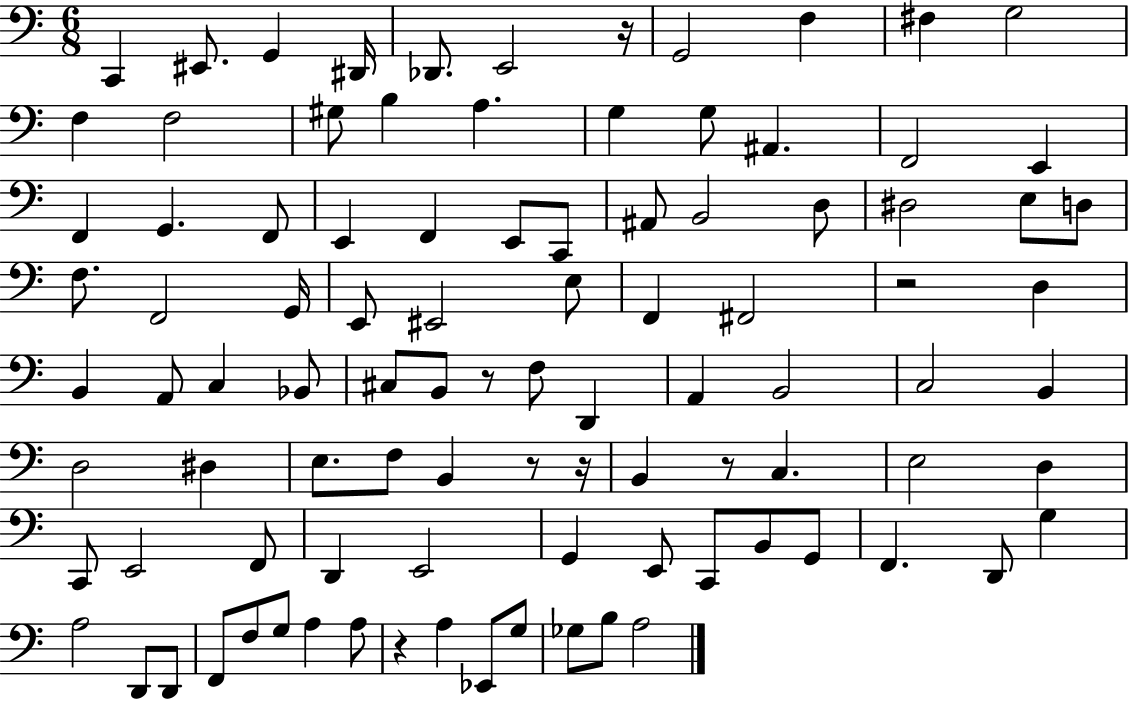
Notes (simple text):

C2/q E#2/e. G2/q D#2/s Db2/e. E2/h R/s G2/h F3/q F#3/q G3/h F3/q F3/h G#3/e B3/q A3/q. G3/q G3/e A#2/q. F2/h E2/q F2/q G2/q. F2/e E2/q F2/q E2/e C2/e A#2/e B2/h D3/e D#3/h E3/e D3/e F3/e. F2/h G2/s E2/e E#2/h E3/e F2/q F#2/h R/h D3/q B2/q A2/e C3/q Bb2/e C#3/e B2/e R/e F3/e D2/q A2/q B2/h C3/h B2/q D3/h D#3/q E3/e. F3/e B2/q R/e R/s B2/q R/e C3/q. E3/h D3/q C2/e E2/h F2/e D2/q E2/h G2/q E2/e C2/e B2/e G2/e F2/q. D2/e G3/q A3/h D2/e D2/e F2/e F3/e G3/e A3/q A3/e R/q A3/q Eb2/e G3/e Gb3/e B3/e A3/h